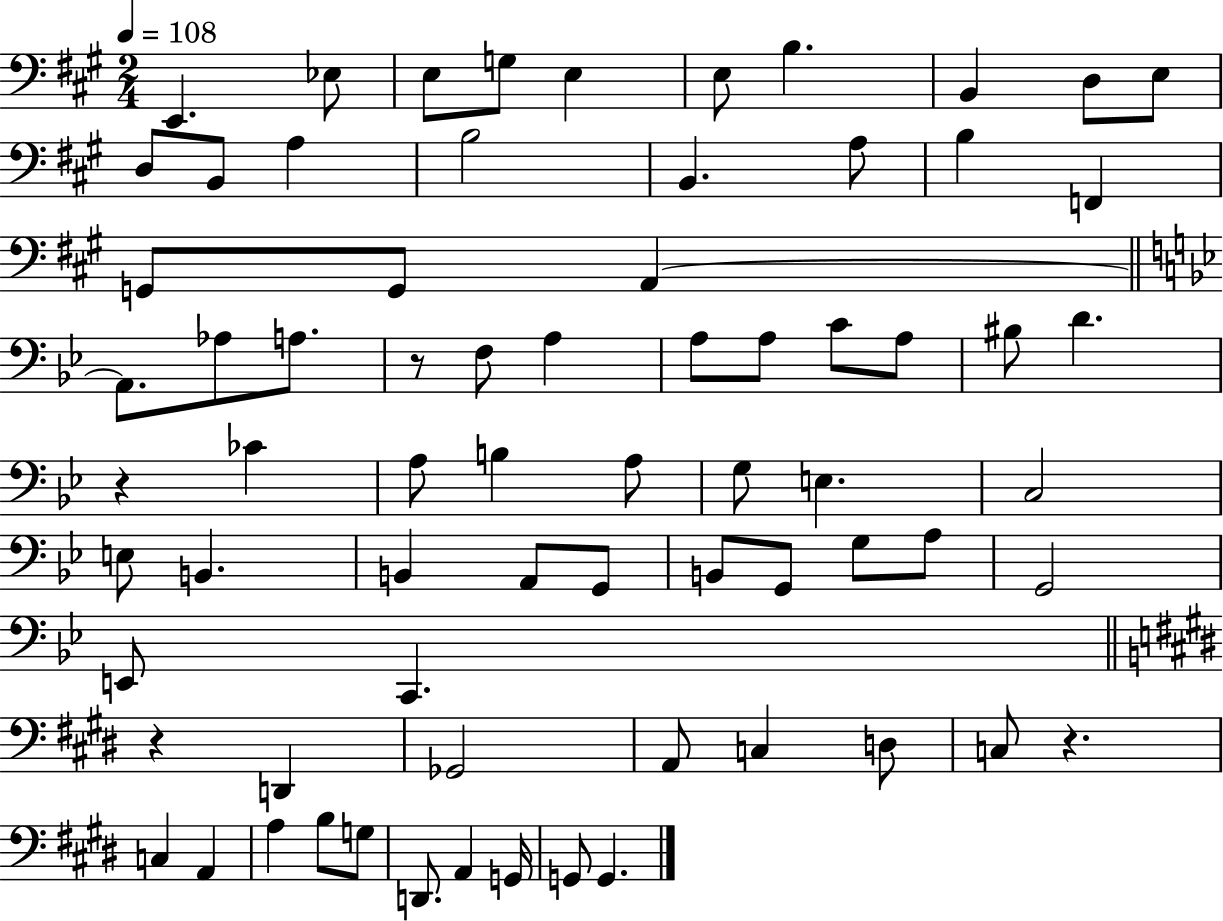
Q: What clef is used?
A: bass